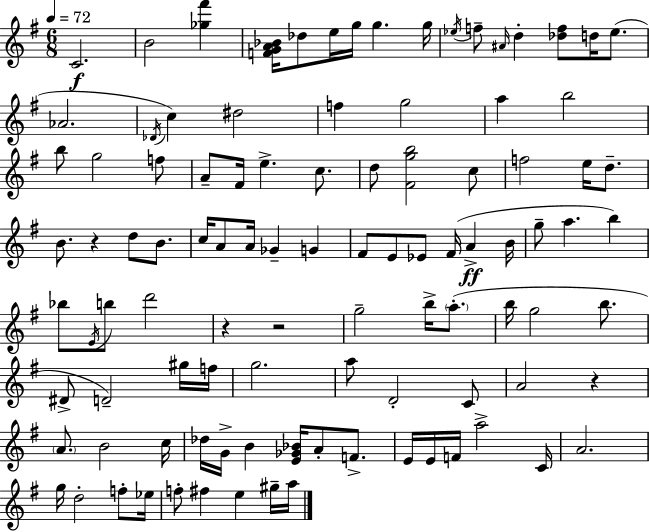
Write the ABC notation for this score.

X:1
T:
M:6/8
L:1/8
Q:1/4=72
K:Em
!f!C6 | B4 [_gf']2 | [=FGA_B]/2 _d e/2 g/2 g3 g/2 | {/_e/2} !tenuto!=f {^A/2} .d2 [_d=f] =d/2 (_e3/2 |
_A6 | {/_D/2} c2) ^d4 | =f2 g4 | a2 b4 |
b g4 =f | !tenuto!A F/2 !accent!e3 c3/2 | d [Fgb]4 c | =f4 e/2 !tenuto!d3/2 |
B3/2 z2 d B3/2 | c/2 A A/2 !tenuto!_G2 =G2 | F E _E (F/2 !ff!!accent!A2 B/2 | !tenuto!g a3 b2) |
_b {/E/2} =b d'4 | z2 z4 | !tenuto!g4 !accent!b/2 (.a3/2 | b/2 g4 b3/2 |
!accent!^D !tenuto!=D4) ^g/2 =f/2 | g6 | a .D4 C | A4 z2 |
A3/2 B4 c/2 | _d/2 !accent!G/2 B2 [E_G_B]/2 .A !accent!=F3/2 | E/2 E/2 =F/2 !accent!a4 C/2 | A6 |
g/2 .d4 .=f _e/2 | .=f ^f2 e2 !tenuto!^g/2 a/2 |]